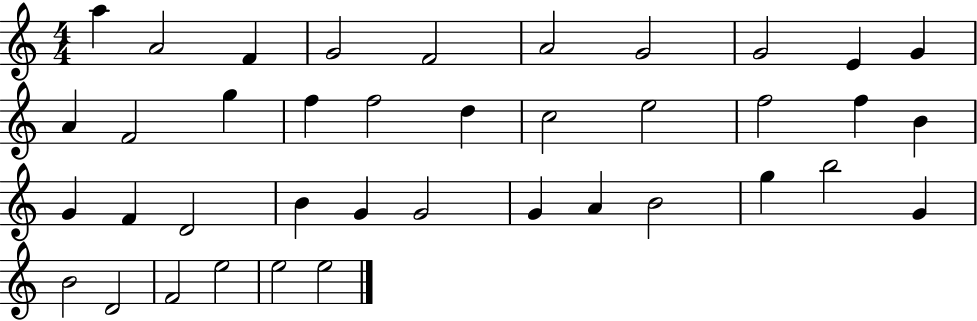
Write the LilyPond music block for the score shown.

{
  \clef treble
  \numericTimeSignature
  \time 4/4
  \key c \major
  a''4 a'2 f'4 | g'2 f'2 | a'2 g'2 | g'2 e'4 g'4 | \break a'4 f'2 g''4 | f''4 f''2 d''4 | c''2 e''2 | f''2 f''4 b'4 | \break g'4 f'4 d'2 | b'4 g'4 g'2 | g'4 a'4 b'2 | g''4 b''2 g'4 | \break b'2 d'2 | f'2 e''2 | e''2 e''2 | \bar "|."
}